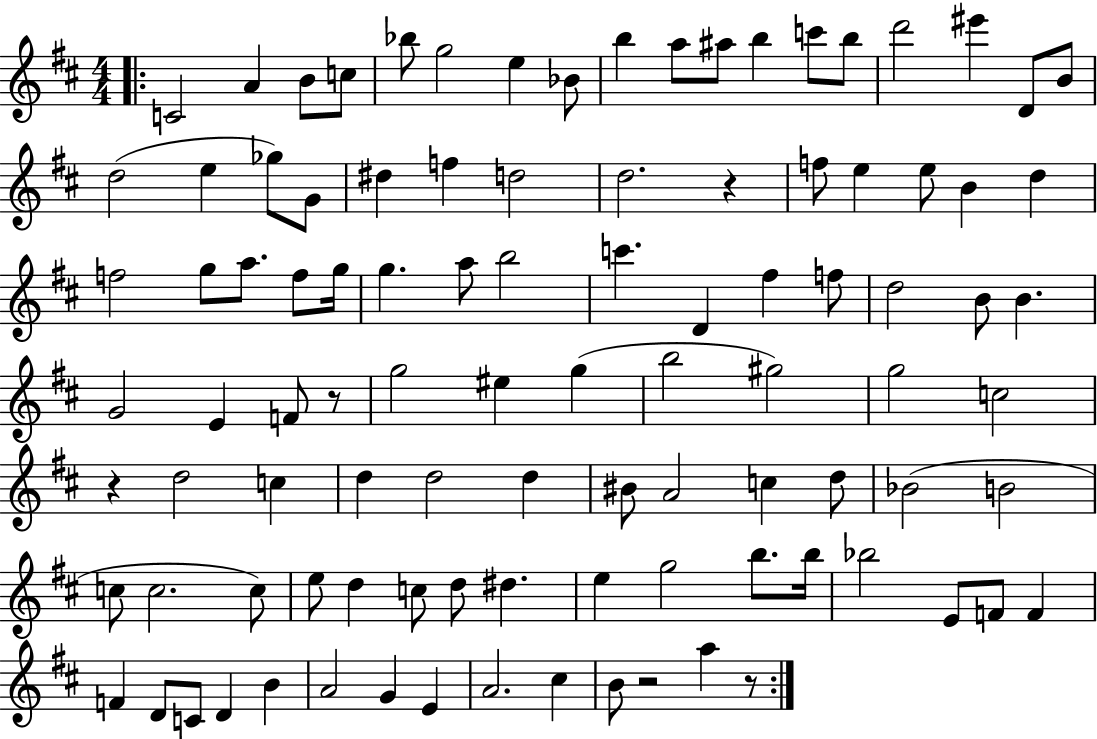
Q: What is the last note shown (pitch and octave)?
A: A5